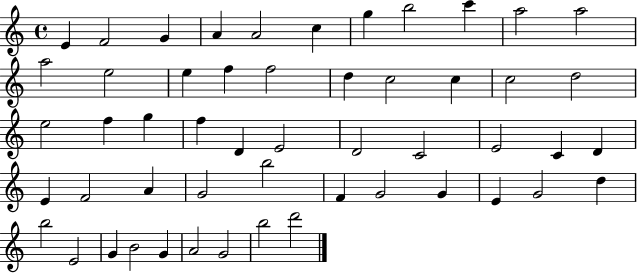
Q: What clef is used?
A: treble